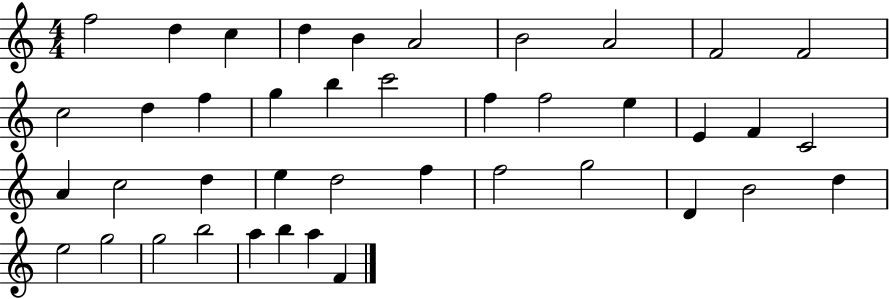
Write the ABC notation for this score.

X:1
T:
M:4/4
L:1/8
K:C
f4 d2 c2 | d2 B2 A4 | B4 A4 | F4 F4 |
c4 d2 f2 | g2 b2 c'4 | f2 f4 e2 | E2 F2 C4 |
A2 c4 d2 | e2 d4 f2 | f4 g4 | D2 B4 d2 |
e4 g4 | g4 b4 | a2 b2 a2 F2 |]